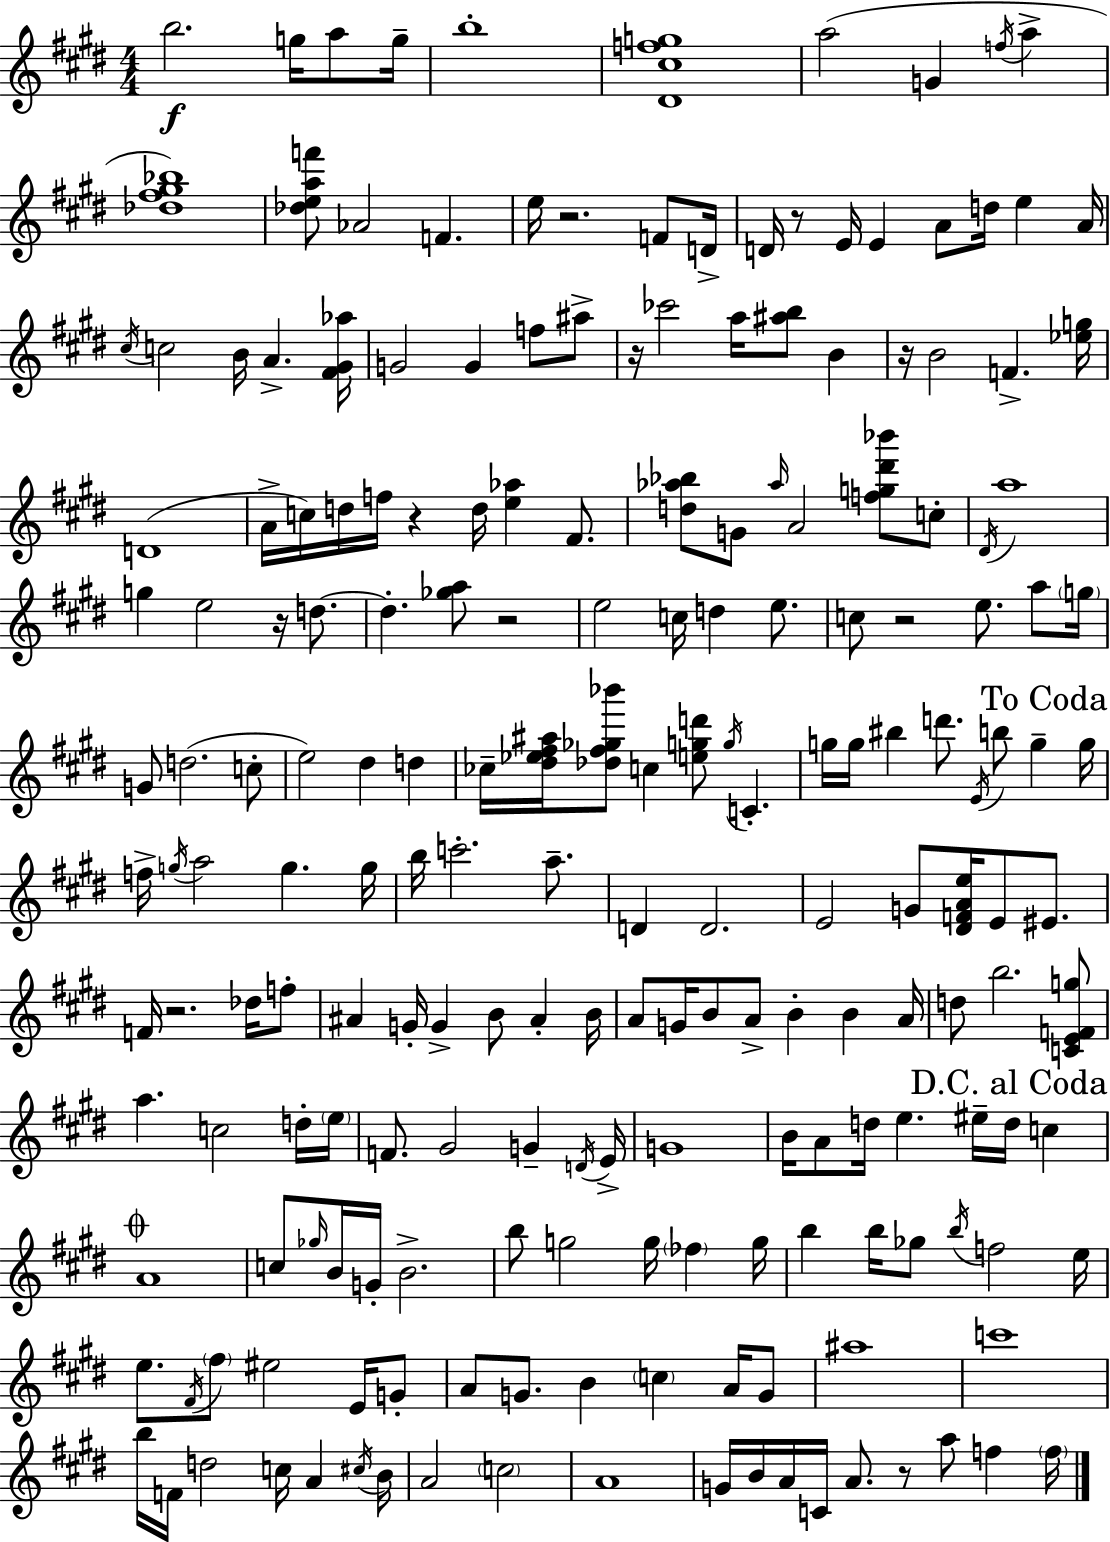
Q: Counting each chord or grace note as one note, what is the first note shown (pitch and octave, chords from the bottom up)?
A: B5